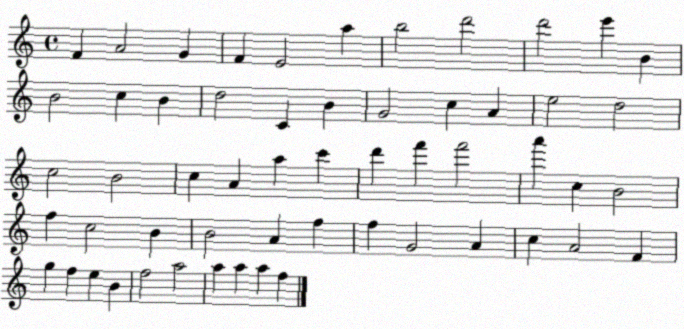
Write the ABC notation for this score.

X:1
T:
M:C
L:1/8
K:C
F2 A4 G2 | F2 E4 a2 | b4 d'4 | d'4 e'2 B2 |
B4 c2 B2 | d4 C2 B2 | G4 c2 A2 | e4 d4 |
c4 B4 | c2 A2 a2 c'2 | d'2 f'2 f'4 | a'2 c2 B4 |
f2 c4 B2 | B4 A2 f2 | f2 G4 A2 | c2 A4 F2 |
g2 f2 e2 B2 | f4 a4 | a2 a2 a2 f2 |]